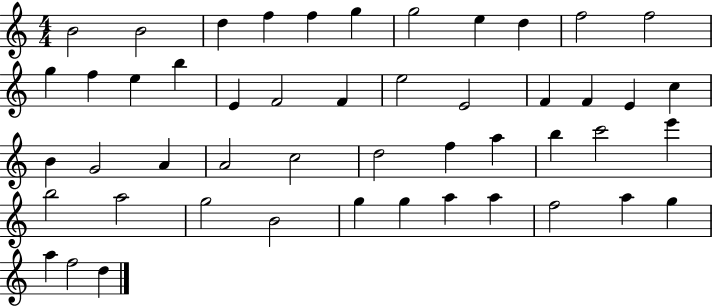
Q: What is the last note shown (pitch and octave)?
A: D5